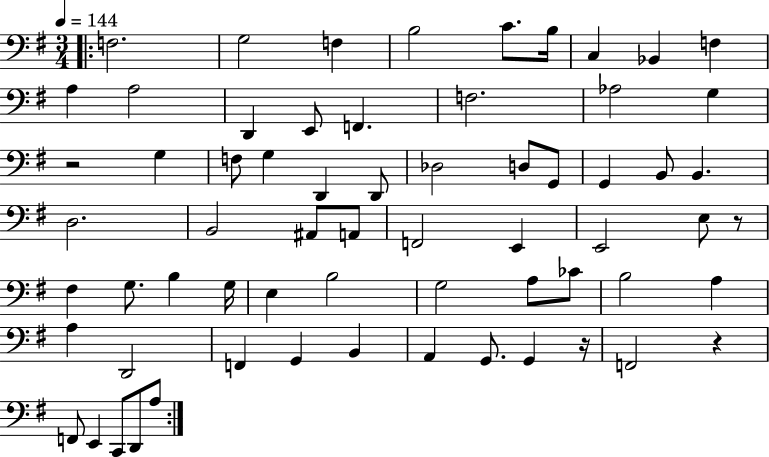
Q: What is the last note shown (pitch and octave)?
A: A3